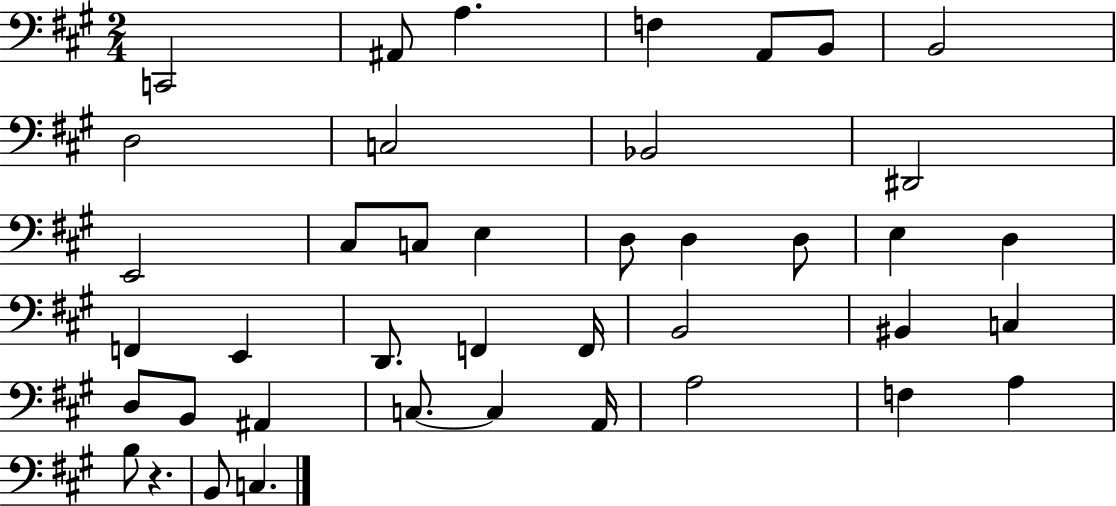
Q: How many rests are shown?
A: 1